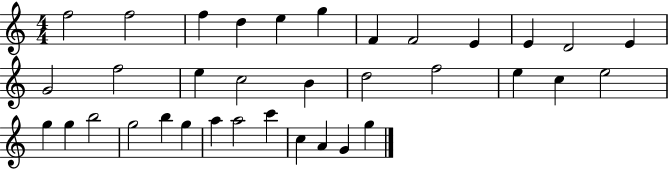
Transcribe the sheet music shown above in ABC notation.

X:1
T:
M:4/4
L:1/8
K:C
f4 f4 | f2 d2 e2 g2 | F2 F4 E2 | E2 D4 E2 |
G4 f4 | e2 c4 B2 | d4 f4 | e2 c2 e4 |
g2 g2 b4 | g4 b2 g2 | a2 a4 c'2 | c2 A2 G2 g2 |]